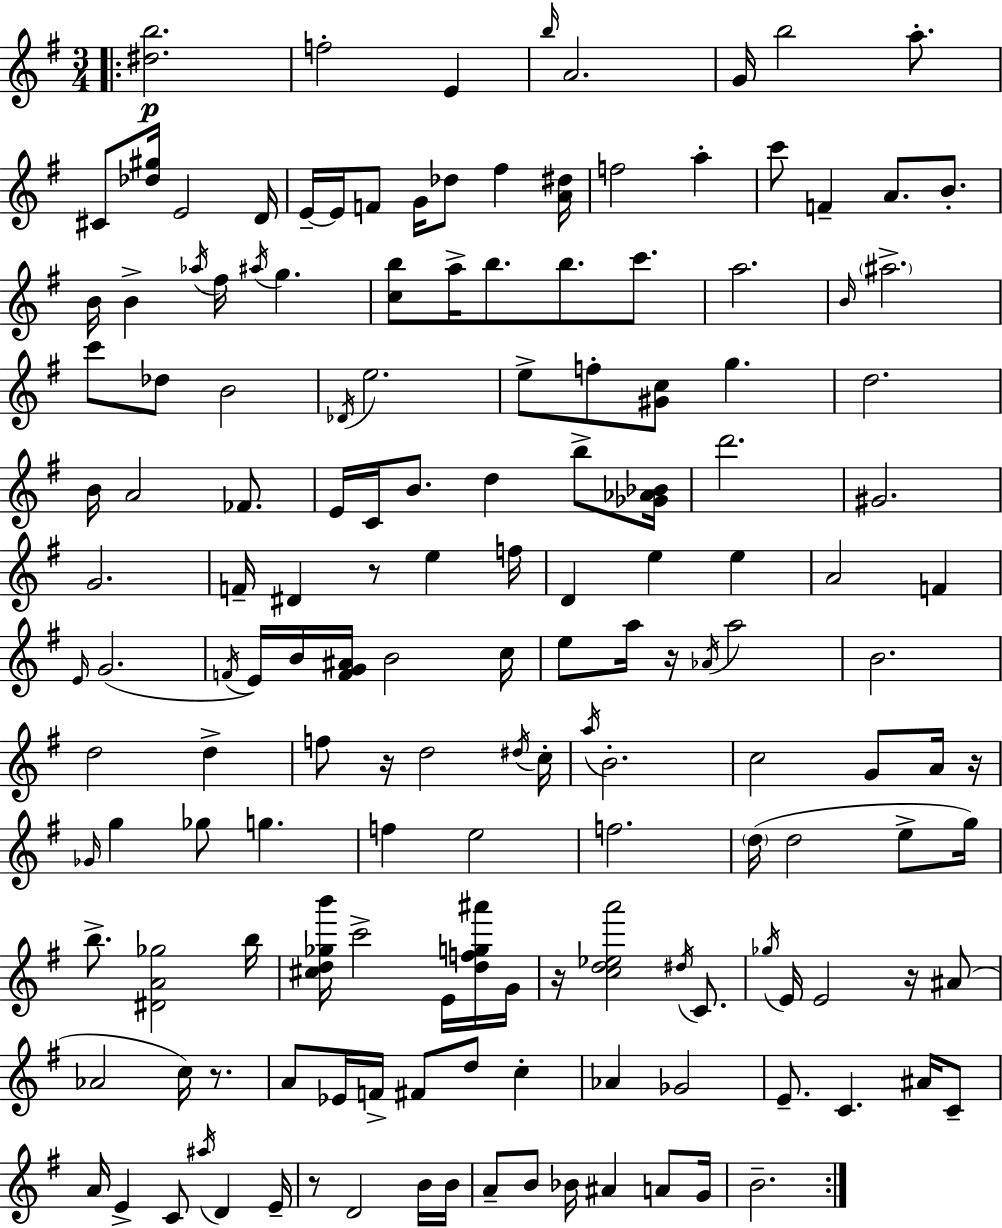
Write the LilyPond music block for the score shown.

{
  \clef treble
  \numericTimeSignature
  \time 3/4
  \key e \minor
  \repeat volta 2 { \bar ".|:" <dis'' b''>2.\p | f''2-. e'4 | \grace { b''16 } a'2. | g'16 b''2 a''8.-. | \break cis'8 <des'' gis''>16 e'2 d'16 | e'16--~ e'16 f'8 g'16 des''8 fis''4 <a' dis''>16 | f''2 a''4-. | c'''8 f'4-- a'8. b'8.-. | \break b'16 b'4-> \acciaccatura { aes''16 } fis''16 \acciaccatura { ais''16 } g''4. | <c'' b''>8 a''16-> b''8. b''8. c'''8. | a''2. | \grace { b'16 } \parenthesize ais''2.-> | \break c'''8 des''8 b'2 | \acciaccatura { des'16 } e''2. | e''8-> f''8-. <gis' c''>8 g''4. | d''2. | \break b'16 a'2 fes'8. | e'16 c'16 b'8. d''4 b''8-> <ges' aes' bes'>16 | d'''2. | gis'2. | \break g'2. | f'16-- dis'4 r8 e''4 f''16 | d'4 e''4 e''4 | a'2 f'4 | \break \grace { e'16 } g'2.( | \acciaccatura { f'16 } e'16) b'16 <f' g' ais'>16 b'2 c''16 | e''8 a''16 r16 \acciaccatura { aes'16 } a''2 | b'2. | \break d''2 d''4-> | f''8 r16 d''2 \acciaccatura { dis''16 } c''16-. | \acciaccatura { a''16 } b'2.-. | c''2 g'8 a'16 r16 | \break \grace { ges'16 } g''4 ges''8 g''4. | f''4 e''2 | f''2. | \parenthesize d''16( d''2 e''8-> g''16) | \break b''8.-> <dis' a' ges''>2 b''16 | <cis'' d'' ges'' b'''>16 c'''2-> e'16 <d'' f'' g'' ais'''>16 g'16 | r16 <c'' d'' ees'' a'''>2 \acciaccatura { dis''16 } c'8. | \acciaccatura { ges''16 } e'16 e'2 r16 ais'8( | \break aes'2 c''16) r8. | a'8 ees'16 f'16-> fis'8 d''8 c''4-. | aes'4 ges'2 | e'8.-- c'4. ais'16 c'8-- | \break a'16 e'4-> c'8 \acciaccatura { ais''16 } d'4 e'16-- | r8 d'2 b'16 b'16 | a'8-- b'8 bes'16 ais'4 a'8 g'16 | b'2.-- | \break }
}